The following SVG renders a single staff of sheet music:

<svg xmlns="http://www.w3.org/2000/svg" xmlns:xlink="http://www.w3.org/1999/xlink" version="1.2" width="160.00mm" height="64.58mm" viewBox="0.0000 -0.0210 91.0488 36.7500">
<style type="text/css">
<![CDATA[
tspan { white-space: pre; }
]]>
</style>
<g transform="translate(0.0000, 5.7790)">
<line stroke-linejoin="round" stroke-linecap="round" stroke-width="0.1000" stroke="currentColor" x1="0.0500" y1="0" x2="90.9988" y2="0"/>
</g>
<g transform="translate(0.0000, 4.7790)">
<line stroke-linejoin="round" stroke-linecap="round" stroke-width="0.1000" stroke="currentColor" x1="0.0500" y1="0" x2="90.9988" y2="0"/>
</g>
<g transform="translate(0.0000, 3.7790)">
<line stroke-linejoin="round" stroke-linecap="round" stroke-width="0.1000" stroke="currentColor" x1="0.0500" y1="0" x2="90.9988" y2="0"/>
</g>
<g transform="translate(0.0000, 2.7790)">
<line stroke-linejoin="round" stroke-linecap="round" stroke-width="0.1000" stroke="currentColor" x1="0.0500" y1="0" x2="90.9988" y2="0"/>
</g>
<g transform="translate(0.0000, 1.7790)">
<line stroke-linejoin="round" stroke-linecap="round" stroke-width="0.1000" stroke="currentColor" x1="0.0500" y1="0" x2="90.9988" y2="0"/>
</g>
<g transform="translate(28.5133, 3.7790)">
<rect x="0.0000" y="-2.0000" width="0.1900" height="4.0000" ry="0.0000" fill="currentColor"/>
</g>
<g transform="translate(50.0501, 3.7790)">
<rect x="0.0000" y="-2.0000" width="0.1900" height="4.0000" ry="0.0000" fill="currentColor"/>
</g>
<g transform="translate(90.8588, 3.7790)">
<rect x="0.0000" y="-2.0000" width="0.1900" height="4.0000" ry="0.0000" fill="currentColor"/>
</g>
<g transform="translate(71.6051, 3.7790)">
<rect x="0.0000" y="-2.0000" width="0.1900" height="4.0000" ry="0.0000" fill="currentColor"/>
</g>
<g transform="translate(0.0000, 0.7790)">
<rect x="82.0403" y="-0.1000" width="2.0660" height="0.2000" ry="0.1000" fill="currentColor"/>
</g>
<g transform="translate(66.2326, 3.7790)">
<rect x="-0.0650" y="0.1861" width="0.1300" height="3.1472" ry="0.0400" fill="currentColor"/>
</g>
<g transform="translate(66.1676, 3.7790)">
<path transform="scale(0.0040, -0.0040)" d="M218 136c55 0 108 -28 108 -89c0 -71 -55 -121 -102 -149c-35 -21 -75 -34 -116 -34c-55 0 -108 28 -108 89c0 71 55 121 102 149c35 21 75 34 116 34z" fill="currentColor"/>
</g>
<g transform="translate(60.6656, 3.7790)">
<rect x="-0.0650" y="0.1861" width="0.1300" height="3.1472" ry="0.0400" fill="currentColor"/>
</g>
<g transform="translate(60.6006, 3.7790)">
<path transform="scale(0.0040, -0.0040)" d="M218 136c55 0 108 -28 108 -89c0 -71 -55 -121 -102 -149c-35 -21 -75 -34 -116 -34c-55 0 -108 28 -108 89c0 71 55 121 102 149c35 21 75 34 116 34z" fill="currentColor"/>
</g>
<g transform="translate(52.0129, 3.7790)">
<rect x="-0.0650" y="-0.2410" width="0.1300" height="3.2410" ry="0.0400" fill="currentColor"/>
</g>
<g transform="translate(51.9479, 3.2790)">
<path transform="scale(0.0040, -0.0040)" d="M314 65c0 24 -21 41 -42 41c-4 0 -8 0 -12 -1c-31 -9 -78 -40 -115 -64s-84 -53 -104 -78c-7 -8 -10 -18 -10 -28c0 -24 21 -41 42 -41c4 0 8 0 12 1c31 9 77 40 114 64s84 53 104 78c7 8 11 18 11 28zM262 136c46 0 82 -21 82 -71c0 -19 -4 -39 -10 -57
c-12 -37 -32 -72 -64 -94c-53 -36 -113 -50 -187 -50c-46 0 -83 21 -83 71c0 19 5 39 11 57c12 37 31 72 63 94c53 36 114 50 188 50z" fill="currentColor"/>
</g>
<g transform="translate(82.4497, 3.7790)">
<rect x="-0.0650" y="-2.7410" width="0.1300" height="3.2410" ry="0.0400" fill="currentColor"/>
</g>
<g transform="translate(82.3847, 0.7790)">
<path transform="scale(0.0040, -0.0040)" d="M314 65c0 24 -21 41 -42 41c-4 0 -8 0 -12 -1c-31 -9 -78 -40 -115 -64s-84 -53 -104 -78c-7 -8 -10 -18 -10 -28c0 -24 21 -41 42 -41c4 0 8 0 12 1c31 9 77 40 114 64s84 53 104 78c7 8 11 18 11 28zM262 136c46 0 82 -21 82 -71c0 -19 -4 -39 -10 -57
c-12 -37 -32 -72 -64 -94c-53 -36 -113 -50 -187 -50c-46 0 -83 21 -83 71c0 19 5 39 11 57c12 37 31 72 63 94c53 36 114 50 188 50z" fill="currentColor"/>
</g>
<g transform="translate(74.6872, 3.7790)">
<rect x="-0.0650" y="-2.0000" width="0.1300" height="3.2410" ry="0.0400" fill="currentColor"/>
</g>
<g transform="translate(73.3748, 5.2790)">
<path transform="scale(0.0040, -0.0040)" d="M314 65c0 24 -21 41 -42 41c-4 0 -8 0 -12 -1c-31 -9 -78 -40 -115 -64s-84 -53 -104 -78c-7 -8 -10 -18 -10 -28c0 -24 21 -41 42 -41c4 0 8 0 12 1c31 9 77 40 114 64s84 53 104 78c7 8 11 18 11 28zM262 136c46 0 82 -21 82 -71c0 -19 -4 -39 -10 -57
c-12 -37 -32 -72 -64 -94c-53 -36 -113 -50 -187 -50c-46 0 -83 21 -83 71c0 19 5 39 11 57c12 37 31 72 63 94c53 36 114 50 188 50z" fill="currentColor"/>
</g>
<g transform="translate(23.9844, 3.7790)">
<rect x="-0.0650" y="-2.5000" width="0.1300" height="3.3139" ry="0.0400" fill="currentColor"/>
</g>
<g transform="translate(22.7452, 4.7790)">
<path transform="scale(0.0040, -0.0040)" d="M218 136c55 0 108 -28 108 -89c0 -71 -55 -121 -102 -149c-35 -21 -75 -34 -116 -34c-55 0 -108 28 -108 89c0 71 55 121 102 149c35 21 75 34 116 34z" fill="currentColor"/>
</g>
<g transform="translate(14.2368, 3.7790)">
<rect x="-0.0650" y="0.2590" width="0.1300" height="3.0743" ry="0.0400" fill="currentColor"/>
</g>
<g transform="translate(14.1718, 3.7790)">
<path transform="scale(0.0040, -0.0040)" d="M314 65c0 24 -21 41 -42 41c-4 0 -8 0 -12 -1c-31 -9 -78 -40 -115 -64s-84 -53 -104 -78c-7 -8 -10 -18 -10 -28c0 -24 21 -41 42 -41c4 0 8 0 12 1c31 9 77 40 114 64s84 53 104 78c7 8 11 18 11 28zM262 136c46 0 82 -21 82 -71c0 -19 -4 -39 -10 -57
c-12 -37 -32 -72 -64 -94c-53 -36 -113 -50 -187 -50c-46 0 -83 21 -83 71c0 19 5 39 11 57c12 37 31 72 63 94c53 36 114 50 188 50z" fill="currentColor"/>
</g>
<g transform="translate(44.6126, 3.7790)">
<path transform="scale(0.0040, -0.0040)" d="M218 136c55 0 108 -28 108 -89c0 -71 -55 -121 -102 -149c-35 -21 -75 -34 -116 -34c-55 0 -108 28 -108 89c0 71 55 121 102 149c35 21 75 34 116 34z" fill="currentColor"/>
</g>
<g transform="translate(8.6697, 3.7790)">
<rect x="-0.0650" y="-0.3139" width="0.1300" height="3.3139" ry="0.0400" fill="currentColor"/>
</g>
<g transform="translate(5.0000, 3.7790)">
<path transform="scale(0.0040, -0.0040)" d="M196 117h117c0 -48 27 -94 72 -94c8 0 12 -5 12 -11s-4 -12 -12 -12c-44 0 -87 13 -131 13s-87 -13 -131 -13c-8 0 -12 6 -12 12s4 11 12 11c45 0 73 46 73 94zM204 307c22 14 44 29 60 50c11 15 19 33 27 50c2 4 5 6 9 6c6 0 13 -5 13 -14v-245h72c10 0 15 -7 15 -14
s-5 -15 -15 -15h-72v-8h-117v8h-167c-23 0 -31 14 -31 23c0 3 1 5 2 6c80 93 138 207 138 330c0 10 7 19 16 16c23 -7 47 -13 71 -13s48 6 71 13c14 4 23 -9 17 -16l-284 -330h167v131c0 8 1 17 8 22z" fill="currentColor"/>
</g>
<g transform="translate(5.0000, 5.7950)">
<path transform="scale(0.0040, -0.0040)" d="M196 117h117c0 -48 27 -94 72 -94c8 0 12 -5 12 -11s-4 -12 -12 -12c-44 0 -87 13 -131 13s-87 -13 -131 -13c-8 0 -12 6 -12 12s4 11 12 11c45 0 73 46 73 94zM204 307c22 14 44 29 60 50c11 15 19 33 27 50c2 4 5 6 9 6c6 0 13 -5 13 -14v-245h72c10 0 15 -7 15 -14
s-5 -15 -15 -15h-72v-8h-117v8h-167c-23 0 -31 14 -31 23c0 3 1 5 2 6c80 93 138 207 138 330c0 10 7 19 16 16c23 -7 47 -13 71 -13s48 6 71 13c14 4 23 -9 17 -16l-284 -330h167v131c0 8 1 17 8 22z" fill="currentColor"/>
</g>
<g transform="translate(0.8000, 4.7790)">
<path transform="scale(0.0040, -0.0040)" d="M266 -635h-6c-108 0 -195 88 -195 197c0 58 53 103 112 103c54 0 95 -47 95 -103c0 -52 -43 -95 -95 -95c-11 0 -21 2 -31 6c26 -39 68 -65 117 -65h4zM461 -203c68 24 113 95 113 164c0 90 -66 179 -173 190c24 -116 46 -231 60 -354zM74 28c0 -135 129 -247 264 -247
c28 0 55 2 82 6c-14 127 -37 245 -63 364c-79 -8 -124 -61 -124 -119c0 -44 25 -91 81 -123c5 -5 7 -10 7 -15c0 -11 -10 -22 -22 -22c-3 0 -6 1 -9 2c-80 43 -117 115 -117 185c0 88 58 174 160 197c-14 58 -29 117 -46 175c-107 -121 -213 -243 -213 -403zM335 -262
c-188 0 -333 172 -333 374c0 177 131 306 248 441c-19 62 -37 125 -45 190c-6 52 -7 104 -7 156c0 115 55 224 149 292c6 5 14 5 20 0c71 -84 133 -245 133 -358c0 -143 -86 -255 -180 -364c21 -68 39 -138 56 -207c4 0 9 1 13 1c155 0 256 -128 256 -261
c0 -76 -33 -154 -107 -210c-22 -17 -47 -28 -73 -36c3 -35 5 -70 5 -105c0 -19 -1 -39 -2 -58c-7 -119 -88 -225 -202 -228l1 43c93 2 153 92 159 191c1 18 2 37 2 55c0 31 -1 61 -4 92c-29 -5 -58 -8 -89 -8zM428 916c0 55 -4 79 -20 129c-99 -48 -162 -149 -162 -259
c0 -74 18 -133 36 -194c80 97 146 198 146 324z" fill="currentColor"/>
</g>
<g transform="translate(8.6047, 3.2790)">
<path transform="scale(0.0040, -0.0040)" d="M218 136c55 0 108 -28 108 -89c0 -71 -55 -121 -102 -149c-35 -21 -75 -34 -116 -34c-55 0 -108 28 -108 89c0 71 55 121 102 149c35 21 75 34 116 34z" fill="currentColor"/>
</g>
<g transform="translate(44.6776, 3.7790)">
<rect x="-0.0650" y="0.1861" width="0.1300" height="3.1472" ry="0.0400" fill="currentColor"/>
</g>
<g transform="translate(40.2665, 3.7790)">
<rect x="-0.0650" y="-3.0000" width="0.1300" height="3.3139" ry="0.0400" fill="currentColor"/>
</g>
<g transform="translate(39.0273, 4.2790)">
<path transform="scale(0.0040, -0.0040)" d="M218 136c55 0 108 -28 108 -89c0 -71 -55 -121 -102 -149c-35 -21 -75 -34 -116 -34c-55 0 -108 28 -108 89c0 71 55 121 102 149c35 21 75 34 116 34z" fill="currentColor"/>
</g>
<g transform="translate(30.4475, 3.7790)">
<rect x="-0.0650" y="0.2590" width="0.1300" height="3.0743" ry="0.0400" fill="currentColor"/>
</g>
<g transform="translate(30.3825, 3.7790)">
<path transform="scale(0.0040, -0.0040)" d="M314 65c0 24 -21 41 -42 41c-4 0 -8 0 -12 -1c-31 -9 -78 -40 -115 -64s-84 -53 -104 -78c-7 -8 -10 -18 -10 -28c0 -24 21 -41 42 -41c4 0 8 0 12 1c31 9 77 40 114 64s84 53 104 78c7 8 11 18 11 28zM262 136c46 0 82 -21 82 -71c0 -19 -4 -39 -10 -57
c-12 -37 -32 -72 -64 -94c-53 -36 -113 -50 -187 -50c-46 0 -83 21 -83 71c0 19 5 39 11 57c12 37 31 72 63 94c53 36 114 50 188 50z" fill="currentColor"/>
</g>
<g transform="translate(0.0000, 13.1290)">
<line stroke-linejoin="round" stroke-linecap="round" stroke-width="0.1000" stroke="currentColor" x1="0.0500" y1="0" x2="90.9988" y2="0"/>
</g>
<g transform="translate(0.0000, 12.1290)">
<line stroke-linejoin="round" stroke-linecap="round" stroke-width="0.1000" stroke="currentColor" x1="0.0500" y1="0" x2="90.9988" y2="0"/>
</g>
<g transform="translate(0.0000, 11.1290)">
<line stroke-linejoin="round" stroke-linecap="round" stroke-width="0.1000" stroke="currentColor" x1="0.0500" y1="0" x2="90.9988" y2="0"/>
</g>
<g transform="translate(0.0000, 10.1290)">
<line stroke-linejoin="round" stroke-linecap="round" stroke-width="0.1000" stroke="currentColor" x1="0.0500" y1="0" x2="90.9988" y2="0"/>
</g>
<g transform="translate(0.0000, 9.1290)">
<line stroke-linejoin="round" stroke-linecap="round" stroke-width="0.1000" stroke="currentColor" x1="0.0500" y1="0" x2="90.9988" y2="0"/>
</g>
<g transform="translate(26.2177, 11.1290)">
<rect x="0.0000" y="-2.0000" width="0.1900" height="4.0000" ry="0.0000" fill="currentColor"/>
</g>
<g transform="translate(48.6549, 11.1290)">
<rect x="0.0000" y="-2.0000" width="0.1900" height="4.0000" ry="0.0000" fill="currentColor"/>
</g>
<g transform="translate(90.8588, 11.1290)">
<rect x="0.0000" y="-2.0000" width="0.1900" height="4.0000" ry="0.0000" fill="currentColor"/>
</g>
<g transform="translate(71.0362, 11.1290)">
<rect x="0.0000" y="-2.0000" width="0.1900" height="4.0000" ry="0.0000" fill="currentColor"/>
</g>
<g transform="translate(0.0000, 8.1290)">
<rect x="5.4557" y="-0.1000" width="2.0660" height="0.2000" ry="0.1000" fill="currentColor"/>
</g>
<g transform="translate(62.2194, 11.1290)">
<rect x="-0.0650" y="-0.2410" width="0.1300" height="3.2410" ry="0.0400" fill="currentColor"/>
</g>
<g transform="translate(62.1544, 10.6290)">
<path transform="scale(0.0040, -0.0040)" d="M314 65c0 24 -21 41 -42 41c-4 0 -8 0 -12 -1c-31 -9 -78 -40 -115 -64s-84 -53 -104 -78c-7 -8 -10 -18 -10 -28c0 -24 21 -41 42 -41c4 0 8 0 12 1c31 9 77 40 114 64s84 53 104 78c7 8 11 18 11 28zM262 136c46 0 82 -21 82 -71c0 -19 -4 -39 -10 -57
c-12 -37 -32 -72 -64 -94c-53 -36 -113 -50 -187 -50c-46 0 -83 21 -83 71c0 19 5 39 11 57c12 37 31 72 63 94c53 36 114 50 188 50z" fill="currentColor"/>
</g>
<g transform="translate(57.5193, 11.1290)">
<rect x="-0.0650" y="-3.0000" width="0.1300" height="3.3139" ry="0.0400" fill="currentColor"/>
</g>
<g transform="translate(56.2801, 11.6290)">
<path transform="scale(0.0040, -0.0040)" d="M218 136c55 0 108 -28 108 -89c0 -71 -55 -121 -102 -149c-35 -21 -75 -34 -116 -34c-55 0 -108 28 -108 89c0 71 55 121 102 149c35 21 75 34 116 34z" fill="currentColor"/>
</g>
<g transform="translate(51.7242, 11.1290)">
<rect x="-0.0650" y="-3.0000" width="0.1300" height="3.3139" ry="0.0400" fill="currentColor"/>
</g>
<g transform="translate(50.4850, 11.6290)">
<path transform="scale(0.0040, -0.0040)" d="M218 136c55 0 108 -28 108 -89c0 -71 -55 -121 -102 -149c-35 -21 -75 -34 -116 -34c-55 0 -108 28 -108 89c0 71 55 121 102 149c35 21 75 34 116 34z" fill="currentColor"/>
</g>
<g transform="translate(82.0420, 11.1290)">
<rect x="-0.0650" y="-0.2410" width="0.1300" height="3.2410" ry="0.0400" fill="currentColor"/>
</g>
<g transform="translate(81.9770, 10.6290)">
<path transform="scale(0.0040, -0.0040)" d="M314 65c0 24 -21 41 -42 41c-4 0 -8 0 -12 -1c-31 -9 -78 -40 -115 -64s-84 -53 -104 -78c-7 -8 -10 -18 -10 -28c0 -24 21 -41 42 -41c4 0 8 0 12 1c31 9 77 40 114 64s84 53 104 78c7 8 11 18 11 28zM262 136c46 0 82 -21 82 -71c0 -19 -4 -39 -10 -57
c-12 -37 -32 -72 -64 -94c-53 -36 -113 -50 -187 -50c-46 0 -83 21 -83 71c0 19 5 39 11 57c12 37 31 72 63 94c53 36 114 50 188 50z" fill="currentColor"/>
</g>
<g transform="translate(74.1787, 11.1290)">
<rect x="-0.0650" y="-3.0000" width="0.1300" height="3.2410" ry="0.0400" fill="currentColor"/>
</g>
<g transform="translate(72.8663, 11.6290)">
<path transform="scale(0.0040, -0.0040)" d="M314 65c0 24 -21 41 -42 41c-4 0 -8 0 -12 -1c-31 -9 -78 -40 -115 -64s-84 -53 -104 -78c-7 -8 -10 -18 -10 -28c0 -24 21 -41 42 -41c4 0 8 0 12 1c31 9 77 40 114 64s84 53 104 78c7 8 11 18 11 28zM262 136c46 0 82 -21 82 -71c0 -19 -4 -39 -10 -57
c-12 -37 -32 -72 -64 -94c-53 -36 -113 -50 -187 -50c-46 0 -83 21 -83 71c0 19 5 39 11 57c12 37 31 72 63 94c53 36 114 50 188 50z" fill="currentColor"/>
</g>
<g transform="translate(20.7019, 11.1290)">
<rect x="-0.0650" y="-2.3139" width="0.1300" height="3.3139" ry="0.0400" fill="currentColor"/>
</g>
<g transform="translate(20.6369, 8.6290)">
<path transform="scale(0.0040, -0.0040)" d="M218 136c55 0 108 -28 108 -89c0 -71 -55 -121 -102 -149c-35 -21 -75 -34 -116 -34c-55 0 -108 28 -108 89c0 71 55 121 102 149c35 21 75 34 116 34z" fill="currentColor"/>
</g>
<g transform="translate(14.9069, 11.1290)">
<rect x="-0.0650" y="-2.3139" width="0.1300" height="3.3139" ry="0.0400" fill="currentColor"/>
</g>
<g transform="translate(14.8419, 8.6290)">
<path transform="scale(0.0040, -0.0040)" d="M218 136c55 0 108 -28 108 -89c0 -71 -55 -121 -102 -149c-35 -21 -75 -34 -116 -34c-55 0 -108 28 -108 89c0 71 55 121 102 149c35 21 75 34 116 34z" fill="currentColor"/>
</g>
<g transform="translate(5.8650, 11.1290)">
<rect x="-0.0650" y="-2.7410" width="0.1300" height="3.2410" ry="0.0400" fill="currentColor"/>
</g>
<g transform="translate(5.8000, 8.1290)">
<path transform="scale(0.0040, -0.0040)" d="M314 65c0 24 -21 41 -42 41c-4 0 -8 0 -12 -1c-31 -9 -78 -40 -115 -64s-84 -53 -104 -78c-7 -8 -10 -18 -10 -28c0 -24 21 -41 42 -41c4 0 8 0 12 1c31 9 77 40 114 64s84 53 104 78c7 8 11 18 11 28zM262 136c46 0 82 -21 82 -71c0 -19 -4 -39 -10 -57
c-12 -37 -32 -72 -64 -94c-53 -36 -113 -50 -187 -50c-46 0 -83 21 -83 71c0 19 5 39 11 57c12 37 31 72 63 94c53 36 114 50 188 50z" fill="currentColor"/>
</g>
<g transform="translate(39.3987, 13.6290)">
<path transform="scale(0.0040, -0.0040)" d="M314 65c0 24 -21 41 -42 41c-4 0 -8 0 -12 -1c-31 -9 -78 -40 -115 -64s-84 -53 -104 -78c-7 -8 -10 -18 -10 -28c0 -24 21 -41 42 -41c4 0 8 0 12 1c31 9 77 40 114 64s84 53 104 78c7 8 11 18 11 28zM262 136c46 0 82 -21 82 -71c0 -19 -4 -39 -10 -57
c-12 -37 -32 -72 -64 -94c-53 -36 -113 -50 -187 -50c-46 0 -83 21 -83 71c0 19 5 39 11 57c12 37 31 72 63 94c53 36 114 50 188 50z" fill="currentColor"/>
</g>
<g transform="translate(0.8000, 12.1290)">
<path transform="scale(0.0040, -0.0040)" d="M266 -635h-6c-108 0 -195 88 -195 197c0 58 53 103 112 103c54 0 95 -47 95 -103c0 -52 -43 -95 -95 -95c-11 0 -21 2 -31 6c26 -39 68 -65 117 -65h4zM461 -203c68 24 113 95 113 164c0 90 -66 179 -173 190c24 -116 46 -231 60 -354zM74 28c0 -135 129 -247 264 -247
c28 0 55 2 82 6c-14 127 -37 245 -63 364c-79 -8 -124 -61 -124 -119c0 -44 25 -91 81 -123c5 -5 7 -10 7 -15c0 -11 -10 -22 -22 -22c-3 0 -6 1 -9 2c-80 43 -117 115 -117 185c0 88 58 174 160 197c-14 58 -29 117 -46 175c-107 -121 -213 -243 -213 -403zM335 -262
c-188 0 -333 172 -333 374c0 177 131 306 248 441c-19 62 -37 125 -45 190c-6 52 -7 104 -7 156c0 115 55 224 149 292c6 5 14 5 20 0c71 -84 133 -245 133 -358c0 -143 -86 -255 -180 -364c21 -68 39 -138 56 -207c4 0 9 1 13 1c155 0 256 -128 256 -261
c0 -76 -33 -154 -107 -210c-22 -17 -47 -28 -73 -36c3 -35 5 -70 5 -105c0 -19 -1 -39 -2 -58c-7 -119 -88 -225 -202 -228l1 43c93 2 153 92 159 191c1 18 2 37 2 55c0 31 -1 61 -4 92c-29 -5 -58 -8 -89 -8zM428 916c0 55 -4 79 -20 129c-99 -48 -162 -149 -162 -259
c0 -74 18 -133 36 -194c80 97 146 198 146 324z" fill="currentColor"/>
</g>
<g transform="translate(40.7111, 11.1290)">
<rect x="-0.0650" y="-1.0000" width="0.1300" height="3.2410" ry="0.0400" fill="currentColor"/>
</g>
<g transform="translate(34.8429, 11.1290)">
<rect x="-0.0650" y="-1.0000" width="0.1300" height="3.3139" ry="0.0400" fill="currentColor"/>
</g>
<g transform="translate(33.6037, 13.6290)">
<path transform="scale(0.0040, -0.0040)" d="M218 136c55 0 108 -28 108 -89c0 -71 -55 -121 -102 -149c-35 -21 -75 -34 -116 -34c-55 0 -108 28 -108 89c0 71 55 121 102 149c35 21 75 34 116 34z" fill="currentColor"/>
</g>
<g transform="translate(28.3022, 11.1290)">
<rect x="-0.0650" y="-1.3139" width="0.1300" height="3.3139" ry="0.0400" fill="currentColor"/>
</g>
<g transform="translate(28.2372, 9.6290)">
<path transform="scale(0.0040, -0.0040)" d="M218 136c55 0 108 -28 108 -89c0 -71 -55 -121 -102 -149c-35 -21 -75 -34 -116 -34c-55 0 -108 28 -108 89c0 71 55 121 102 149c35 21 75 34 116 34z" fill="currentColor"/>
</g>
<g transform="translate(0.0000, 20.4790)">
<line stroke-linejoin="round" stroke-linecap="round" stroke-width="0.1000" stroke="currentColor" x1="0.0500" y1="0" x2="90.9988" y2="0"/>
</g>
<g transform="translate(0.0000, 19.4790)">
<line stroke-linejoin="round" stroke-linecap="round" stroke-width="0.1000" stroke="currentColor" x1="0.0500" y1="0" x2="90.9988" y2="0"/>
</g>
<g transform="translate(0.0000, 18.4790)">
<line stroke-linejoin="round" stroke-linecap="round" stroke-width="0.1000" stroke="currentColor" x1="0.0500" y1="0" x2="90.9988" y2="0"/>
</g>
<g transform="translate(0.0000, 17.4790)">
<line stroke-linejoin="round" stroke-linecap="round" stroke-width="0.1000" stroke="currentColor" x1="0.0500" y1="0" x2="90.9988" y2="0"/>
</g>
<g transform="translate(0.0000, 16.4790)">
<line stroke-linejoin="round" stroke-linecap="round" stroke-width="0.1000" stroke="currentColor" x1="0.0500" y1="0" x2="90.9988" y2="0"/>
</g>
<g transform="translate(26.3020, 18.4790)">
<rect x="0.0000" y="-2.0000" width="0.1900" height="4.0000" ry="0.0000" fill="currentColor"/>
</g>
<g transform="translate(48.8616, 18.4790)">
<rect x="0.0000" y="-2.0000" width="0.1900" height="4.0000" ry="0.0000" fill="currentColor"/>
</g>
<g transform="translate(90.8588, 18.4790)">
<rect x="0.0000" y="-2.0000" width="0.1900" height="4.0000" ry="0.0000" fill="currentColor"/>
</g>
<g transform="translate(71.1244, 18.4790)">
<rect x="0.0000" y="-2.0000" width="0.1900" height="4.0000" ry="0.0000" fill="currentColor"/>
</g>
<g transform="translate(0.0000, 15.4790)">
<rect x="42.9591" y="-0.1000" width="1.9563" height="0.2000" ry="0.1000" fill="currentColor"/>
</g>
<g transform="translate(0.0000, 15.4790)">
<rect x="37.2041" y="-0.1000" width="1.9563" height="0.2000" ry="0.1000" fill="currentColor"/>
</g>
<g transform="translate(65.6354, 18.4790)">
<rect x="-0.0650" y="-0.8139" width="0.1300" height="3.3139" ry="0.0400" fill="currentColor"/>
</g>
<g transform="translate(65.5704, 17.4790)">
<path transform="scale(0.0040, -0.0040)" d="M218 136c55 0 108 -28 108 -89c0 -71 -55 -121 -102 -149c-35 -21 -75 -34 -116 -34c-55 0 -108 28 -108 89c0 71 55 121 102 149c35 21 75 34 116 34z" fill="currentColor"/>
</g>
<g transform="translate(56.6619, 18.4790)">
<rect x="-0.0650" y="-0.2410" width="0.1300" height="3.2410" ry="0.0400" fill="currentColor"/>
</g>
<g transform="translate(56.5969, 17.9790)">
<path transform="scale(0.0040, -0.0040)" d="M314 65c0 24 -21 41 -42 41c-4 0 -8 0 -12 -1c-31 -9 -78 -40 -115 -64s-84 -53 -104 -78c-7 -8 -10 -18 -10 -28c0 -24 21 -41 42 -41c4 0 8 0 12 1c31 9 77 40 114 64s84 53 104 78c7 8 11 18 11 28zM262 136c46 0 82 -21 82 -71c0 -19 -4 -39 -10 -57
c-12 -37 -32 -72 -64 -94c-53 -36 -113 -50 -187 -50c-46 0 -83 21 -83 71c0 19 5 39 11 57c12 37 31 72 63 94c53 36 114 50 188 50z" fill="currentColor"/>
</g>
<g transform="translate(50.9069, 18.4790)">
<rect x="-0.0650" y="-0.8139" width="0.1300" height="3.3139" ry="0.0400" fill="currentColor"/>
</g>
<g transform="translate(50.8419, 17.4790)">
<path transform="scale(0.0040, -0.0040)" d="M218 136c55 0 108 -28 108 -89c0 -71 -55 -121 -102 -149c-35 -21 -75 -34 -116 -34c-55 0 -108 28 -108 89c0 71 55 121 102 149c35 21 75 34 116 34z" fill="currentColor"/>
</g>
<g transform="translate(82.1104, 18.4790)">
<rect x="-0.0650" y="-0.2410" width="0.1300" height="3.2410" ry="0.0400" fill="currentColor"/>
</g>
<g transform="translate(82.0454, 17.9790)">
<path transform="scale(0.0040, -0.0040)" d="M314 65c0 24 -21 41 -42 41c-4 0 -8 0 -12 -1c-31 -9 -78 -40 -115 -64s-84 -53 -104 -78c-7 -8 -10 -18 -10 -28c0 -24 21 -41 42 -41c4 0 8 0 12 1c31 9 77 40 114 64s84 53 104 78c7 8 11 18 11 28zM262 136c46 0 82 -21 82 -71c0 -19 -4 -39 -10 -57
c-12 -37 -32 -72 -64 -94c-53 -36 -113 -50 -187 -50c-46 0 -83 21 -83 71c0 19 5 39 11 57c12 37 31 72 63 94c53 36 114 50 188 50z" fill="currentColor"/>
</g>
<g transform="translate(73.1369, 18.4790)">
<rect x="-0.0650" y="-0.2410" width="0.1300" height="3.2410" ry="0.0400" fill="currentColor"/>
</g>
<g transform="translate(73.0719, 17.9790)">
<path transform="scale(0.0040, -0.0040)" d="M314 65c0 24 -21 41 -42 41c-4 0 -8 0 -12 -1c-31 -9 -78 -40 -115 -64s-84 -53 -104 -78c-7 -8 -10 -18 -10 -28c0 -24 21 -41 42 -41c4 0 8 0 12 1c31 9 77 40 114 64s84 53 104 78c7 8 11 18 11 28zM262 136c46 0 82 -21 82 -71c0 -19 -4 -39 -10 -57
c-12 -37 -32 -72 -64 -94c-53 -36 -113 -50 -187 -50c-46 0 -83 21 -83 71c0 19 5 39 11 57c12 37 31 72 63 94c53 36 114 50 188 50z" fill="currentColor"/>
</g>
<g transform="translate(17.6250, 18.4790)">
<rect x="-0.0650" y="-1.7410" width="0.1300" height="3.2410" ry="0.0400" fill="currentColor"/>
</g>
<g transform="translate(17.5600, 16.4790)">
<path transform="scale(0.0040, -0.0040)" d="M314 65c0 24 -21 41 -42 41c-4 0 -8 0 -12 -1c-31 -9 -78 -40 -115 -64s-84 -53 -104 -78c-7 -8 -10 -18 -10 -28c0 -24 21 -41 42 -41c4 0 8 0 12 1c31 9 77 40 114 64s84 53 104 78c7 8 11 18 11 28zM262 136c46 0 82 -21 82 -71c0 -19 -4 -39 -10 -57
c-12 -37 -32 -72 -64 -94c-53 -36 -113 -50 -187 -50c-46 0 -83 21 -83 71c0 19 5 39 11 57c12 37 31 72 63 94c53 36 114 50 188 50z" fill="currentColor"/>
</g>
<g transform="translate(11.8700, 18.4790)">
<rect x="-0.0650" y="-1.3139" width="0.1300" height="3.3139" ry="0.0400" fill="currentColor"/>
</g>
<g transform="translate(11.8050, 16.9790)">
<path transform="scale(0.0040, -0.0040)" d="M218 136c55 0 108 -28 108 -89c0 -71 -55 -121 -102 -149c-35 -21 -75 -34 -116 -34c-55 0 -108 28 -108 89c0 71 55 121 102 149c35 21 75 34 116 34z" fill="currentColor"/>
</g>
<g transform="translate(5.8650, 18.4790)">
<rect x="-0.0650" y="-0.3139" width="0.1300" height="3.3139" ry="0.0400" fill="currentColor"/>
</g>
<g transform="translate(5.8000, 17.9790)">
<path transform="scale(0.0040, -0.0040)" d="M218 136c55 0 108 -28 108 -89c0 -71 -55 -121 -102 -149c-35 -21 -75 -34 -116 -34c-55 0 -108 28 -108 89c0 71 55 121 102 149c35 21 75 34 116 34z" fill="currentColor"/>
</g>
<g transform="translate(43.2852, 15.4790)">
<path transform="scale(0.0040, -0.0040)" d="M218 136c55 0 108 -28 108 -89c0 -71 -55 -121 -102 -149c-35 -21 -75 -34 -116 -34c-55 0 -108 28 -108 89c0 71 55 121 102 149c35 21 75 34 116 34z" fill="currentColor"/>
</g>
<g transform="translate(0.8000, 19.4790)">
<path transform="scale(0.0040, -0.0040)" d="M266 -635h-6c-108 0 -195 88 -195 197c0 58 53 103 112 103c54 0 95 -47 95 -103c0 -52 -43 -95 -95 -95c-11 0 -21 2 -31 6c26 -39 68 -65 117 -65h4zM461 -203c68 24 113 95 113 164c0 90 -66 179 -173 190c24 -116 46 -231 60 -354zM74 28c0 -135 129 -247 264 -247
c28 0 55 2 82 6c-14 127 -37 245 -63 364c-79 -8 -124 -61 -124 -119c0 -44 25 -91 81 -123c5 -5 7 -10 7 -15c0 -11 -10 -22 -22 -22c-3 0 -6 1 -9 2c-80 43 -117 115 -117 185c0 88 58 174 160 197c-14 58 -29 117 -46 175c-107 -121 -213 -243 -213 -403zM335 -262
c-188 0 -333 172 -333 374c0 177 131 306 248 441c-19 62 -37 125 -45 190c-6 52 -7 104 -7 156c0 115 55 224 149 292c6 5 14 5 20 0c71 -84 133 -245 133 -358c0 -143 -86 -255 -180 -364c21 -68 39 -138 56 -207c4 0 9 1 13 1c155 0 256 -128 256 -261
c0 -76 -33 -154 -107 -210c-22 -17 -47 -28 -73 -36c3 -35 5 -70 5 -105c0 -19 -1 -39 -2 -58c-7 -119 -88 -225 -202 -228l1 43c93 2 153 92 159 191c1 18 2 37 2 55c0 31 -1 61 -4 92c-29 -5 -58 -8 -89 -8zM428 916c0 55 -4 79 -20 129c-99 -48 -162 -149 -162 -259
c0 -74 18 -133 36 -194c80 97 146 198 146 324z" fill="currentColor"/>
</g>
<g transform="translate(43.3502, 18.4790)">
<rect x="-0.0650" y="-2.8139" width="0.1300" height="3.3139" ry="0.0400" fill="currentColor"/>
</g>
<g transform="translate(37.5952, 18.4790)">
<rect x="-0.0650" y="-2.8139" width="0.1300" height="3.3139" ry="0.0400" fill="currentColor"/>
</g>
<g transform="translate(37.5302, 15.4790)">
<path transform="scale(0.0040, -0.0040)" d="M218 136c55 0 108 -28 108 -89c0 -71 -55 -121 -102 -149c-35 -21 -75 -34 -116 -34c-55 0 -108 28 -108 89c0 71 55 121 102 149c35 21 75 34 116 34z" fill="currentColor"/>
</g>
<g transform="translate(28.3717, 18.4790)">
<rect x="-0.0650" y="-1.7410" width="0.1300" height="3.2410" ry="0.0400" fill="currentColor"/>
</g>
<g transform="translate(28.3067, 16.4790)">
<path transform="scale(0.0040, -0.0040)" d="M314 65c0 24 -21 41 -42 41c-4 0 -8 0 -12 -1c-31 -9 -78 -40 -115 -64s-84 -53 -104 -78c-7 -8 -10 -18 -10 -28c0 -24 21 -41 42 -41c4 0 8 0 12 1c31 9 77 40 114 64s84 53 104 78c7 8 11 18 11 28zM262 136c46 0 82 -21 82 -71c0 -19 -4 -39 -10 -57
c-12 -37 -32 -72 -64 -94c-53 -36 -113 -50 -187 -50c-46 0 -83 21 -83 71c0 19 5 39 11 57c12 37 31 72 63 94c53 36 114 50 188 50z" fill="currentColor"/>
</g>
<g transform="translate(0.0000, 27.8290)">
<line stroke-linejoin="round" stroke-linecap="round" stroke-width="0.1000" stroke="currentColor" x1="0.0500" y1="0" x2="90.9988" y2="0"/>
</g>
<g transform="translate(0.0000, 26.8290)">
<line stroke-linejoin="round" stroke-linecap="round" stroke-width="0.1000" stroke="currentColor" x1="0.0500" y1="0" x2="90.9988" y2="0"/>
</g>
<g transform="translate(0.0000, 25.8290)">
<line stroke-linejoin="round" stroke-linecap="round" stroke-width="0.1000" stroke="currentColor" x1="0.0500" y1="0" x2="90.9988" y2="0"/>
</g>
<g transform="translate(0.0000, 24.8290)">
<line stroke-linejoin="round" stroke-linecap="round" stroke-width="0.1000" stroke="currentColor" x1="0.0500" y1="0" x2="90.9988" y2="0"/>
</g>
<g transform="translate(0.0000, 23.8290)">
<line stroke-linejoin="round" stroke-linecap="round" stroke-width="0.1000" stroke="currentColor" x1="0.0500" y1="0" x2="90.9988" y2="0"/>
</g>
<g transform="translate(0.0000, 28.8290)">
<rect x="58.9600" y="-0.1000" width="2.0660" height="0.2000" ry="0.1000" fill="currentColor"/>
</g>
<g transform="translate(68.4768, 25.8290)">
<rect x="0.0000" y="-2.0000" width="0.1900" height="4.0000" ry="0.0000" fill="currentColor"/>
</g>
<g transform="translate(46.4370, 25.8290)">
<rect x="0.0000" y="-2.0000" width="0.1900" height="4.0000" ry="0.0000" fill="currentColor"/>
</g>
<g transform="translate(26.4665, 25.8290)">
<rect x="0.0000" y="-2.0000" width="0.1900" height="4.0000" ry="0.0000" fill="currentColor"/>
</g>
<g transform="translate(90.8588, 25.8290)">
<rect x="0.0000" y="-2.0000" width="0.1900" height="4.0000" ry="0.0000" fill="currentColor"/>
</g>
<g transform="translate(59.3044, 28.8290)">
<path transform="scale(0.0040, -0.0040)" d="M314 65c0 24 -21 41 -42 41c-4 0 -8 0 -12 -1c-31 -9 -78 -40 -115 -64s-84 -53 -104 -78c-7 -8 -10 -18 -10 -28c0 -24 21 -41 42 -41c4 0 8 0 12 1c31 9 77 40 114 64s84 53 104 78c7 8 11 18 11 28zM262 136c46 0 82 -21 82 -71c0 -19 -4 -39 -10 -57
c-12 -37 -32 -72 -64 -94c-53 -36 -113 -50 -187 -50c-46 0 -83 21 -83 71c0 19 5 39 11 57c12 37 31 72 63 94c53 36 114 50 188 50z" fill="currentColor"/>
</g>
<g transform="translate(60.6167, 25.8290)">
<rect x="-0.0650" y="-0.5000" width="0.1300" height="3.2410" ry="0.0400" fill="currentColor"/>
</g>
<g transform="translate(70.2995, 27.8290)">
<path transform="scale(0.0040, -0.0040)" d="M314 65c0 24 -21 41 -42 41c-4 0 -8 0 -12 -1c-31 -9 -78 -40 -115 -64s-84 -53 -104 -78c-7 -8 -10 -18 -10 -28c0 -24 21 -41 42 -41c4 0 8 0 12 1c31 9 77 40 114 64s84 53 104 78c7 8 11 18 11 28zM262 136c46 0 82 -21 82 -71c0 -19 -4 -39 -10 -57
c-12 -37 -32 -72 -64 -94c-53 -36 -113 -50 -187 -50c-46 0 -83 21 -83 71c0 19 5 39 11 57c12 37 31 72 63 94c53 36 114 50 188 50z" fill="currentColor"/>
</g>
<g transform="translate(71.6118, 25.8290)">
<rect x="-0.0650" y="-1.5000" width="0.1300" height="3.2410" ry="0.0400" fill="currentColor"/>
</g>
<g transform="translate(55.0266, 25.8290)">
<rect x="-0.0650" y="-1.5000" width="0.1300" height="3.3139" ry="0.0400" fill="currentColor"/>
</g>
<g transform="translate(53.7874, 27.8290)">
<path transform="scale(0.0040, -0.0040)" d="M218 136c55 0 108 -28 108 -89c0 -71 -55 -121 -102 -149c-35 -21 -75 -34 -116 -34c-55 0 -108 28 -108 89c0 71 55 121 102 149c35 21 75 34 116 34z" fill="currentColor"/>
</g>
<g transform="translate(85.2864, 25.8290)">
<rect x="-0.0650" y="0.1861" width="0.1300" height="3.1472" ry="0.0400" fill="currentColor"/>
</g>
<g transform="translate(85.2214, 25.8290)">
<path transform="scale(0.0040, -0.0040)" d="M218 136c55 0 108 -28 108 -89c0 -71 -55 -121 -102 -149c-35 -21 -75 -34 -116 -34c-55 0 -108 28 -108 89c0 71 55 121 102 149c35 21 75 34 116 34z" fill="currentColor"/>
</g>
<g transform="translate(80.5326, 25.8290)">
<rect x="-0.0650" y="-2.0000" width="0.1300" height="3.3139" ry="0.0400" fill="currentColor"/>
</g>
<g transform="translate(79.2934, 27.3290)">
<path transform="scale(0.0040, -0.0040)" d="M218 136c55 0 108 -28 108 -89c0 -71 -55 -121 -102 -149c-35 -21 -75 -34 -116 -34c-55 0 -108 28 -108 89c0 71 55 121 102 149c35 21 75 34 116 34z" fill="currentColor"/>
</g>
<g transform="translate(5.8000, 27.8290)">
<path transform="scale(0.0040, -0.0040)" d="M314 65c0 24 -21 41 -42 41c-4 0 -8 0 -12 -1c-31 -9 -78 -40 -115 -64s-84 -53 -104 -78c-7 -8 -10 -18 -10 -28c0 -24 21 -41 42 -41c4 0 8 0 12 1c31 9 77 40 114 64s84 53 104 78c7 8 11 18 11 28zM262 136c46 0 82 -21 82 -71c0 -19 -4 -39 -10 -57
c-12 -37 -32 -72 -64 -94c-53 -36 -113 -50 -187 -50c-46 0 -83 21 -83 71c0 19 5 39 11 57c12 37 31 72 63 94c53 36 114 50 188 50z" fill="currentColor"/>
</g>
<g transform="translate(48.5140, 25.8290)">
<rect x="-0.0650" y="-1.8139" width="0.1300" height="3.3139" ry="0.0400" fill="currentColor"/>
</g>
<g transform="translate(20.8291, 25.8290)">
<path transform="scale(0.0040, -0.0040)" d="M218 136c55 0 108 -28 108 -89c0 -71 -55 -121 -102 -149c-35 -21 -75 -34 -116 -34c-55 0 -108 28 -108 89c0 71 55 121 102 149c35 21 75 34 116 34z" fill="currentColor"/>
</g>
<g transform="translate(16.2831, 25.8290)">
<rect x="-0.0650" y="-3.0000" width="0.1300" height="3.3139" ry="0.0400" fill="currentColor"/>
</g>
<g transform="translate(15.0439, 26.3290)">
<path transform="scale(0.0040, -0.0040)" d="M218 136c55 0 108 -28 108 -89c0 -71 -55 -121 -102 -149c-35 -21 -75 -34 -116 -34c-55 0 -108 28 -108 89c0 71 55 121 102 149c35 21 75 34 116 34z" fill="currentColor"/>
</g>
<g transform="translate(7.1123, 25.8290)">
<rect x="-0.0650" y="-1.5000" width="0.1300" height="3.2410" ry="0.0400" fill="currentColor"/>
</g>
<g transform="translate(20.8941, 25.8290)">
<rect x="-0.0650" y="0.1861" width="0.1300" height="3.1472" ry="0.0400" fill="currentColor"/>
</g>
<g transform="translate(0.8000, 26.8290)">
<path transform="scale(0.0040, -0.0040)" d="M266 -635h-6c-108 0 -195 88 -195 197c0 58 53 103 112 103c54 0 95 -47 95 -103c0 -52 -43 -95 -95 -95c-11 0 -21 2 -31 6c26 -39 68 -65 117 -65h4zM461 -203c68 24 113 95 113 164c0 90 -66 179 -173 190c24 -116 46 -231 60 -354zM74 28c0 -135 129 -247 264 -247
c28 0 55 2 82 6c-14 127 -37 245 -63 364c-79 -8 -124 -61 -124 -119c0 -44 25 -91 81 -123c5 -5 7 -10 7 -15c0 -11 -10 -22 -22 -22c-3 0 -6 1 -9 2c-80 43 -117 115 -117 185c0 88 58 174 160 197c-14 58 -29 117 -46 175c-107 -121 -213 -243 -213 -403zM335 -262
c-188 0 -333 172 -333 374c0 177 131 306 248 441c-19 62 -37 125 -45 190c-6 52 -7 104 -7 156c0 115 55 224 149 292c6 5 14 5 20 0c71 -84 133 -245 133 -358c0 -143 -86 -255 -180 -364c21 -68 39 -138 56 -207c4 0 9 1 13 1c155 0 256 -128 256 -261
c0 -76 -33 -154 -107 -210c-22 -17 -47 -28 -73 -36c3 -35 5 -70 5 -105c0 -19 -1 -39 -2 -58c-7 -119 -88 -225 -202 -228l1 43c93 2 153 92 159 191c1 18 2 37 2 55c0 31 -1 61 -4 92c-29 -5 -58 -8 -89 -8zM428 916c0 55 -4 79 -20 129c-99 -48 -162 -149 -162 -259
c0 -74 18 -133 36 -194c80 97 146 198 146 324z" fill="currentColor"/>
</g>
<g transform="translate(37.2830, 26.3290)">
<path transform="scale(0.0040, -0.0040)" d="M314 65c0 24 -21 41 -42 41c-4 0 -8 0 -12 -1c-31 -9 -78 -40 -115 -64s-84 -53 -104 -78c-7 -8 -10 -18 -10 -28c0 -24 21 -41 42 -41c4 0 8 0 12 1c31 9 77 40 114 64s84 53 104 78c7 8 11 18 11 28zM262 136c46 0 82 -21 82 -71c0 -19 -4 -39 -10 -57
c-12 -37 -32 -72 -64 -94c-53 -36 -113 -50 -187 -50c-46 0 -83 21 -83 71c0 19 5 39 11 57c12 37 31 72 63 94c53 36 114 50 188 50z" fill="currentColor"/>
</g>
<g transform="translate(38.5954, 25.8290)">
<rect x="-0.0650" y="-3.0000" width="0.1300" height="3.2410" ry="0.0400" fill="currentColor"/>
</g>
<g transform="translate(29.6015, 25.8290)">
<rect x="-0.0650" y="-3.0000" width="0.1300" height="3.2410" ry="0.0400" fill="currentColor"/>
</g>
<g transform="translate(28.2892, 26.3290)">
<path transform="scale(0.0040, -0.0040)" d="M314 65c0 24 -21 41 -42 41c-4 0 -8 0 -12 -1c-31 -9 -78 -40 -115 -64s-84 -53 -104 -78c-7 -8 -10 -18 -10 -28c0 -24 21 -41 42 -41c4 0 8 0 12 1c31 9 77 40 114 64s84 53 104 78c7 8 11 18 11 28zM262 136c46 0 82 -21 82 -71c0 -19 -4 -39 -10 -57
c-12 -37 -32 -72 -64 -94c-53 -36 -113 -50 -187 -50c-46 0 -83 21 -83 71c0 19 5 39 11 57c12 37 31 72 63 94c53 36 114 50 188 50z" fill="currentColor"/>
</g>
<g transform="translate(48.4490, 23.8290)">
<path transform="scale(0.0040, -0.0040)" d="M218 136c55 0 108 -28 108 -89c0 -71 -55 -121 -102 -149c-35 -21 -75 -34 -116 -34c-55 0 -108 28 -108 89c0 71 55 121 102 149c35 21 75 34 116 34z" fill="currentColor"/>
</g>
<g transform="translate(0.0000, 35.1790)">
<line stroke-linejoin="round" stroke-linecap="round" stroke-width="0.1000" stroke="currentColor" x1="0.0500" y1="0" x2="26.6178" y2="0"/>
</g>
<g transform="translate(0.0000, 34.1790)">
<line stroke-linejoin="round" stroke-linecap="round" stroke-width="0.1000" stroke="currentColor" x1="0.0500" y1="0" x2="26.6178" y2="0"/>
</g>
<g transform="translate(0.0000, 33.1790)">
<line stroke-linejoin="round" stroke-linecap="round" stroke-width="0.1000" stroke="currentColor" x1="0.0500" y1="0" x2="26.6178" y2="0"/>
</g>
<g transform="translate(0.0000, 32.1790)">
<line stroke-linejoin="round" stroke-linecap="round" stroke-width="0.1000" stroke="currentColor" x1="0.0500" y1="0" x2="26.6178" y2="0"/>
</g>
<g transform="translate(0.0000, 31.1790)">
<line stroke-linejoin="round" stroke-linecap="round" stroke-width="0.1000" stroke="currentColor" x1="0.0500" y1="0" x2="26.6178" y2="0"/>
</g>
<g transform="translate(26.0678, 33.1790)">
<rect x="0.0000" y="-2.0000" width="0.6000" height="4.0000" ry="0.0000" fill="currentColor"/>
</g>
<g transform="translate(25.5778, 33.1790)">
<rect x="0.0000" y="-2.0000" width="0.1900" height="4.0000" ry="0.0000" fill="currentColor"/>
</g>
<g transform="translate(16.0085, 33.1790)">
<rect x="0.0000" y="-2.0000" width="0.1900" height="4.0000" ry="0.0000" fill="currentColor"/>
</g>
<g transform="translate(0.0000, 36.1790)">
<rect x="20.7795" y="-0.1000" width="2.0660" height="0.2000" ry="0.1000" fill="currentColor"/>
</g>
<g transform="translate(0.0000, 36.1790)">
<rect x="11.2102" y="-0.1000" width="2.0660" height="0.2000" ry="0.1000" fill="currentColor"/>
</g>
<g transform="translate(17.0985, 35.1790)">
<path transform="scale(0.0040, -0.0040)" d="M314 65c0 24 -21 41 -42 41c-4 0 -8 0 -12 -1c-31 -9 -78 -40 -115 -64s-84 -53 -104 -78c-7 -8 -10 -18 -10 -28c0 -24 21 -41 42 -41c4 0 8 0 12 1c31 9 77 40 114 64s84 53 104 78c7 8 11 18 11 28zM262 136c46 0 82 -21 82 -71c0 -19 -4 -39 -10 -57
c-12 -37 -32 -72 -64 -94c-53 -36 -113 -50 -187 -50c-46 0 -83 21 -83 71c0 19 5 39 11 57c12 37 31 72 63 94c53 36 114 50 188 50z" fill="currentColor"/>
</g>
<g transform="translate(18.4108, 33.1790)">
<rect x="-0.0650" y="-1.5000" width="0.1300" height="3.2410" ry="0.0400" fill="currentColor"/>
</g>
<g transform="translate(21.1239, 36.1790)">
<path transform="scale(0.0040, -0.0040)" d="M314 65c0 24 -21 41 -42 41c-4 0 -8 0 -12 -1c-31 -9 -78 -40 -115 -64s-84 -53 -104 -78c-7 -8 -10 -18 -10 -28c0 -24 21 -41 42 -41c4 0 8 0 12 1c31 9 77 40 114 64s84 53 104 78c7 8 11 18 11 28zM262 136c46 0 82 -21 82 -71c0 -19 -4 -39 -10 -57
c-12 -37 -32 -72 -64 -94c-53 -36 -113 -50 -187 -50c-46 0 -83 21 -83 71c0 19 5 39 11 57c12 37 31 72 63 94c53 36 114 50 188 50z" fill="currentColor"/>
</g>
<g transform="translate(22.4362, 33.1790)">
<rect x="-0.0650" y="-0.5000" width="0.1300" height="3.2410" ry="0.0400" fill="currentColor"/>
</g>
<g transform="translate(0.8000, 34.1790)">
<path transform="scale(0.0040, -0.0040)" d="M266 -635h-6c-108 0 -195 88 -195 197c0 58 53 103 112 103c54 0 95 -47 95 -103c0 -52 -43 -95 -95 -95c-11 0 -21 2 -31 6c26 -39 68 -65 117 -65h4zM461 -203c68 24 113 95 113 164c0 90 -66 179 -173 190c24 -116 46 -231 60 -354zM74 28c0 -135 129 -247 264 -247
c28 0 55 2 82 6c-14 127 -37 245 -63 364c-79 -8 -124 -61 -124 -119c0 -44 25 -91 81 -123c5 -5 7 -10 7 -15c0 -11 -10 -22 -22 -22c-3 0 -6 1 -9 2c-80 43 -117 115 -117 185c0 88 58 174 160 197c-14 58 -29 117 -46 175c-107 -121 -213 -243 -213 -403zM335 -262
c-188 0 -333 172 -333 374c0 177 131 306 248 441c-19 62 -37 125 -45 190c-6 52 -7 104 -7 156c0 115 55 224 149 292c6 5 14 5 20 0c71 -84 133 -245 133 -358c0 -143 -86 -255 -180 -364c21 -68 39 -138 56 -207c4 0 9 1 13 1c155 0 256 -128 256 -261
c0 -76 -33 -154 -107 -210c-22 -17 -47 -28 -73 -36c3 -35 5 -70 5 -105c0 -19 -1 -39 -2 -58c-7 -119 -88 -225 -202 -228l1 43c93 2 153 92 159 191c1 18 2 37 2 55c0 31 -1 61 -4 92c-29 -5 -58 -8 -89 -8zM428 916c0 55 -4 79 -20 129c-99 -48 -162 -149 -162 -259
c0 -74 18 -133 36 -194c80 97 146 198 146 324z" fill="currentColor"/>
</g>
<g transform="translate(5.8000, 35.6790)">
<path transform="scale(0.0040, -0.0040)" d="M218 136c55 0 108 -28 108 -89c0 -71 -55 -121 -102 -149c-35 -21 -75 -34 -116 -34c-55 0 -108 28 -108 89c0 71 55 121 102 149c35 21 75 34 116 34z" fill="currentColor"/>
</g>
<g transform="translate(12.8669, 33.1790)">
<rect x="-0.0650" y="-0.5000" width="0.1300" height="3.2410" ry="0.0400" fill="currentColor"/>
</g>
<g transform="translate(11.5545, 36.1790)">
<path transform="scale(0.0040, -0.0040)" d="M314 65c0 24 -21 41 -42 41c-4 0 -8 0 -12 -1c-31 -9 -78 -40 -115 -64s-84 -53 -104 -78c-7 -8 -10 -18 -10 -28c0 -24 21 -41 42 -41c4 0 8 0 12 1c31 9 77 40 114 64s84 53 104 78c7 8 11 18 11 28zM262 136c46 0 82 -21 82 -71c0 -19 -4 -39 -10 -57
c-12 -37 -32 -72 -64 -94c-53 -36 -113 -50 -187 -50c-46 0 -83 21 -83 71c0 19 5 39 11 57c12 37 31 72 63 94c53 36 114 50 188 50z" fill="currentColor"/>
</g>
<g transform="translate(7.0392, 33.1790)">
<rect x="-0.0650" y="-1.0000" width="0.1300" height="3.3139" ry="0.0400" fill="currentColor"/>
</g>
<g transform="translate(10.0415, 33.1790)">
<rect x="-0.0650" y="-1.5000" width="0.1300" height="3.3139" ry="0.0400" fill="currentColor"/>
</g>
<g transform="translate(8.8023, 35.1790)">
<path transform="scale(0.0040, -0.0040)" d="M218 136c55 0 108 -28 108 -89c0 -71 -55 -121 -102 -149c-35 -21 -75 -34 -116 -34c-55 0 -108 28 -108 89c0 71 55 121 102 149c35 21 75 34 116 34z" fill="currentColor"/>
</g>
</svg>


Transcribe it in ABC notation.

X:1
T:
M:4/4
L:1/8
K:C
c2 B4 G2 | B4 A2 B2 | c4 B2 B2 | F4 a4 |
a4 g2 g2 | e2 D2 D4 | A2 A2 c4 | A4 c4 |
c2 e2 f4 | f4 a2 a2 | d2 c4 d2 | c4 c4 |
E4 A2 B2 | A4 A4 | f2 E2 C4 | E4 F2 B2 |
D2 E2 C4 | E4 C4 |]